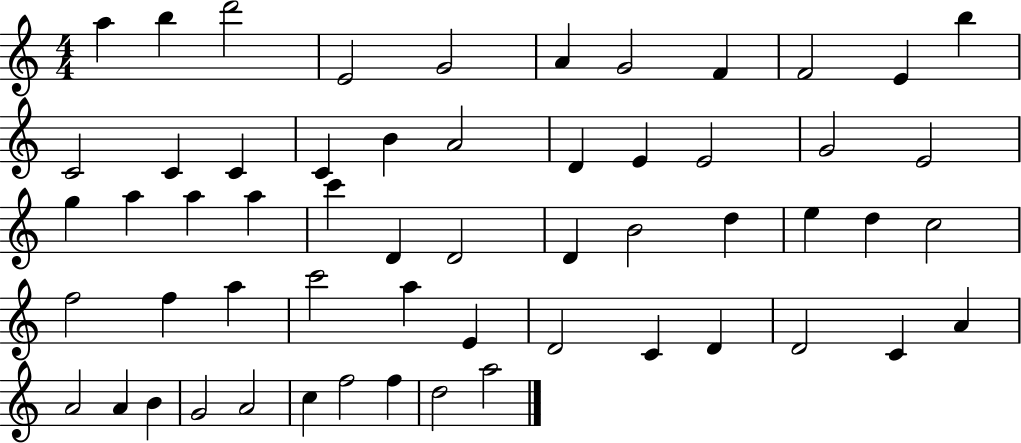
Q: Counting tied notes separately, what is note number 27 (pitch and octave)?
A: C6